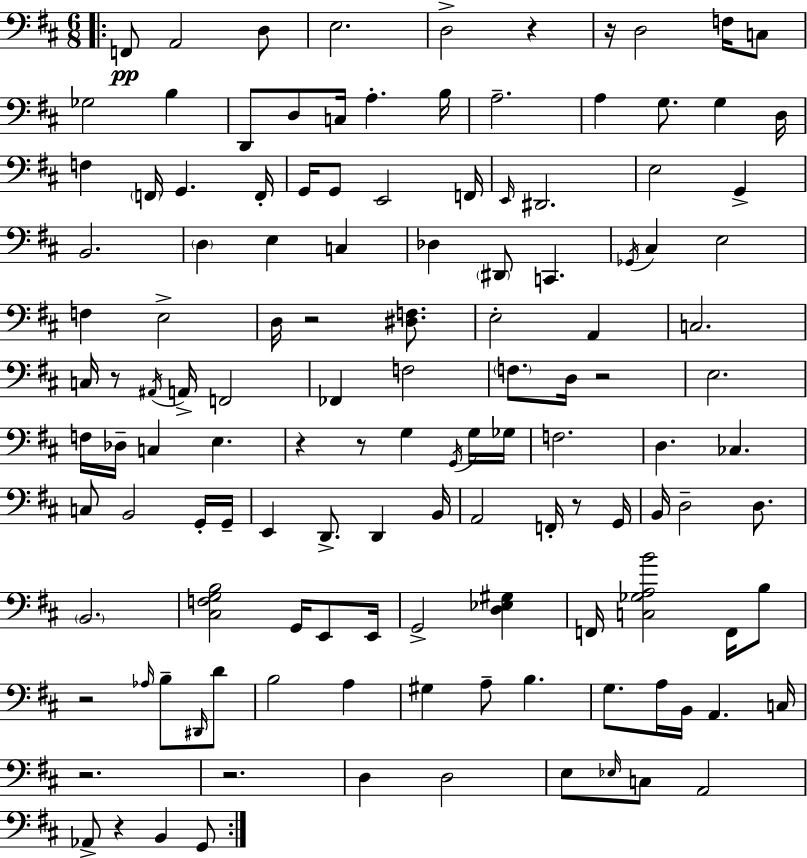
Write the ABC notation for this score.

X:1
T:
M:6/8
L:1/8
K:D clef=bass
|: !pp!=F,, A,,4 D, | E,6 | !accent!D,4 z2 | z/2 D,4 =F,/2 =C, |
_G,4 B,2 | D,, D, =C,/2 .A,3 B,/2 | !tenuto!A,6 | A,2 G,3/2 G,2 D,/2 |
=F,2 =F,,/2 G,,3 .=F,,/2 | G,,/2 G,, E,,4 =F,,/2 | {E,,/2} ^D,,6 | E,4 !accent!G,,2 |
B,,6 | D,2 E,2 =C,2 | _D,2 ^D,, =C,,3 | {/_G,,/2} C,2 E,4 |
=F,2 !accent!E,4 | D,/2 z4 [^D,=F,]3/2 | .E,4 A,,2 | =C,6 |
=C,/2 z {/^A,,/2} !accent!=A,,/2 =F,,4 | _F,,2 =F,4 | =F,3/2 D,/2 z4 | E,6 |
=F,/2 !tenuto!_D,/2 =C,2 E,3 | z2 z G,2 {/G,,/2} G,/2 _G,/2 | =F,6 | D,3 _C,3 |
=C, B,,4 .G,,/2 !tenuto!G,,/2 | E,,2 !accent!D,,3/2 D,,2 B,,/2 | A,,4 .=F,,/2 z G,,/2 | B,,/2 !tenuto!D,4 D,3/2 |
B,,6 | [C,=F,G,B,]4 G,,/2 E,, E,,/2 | !accent!G,,4 [D,_E,^G,]2 | =F,,/2 [=C,_G,A,B]4 =F,,/2 B, |
z4 {_A,/2} !tenuto!B, {^D,,/2} =D | B,4 A,2 | ^G,2 !tenuto!A, B,3 | G,3/2 A,/2 B,,/2 A,,3 =C,/2 |
z6 | z6 | D,2 D,4 | E, {_E,/2} =C, A,,4 |
!accent!_A,, z2 B,,2 G,, :|